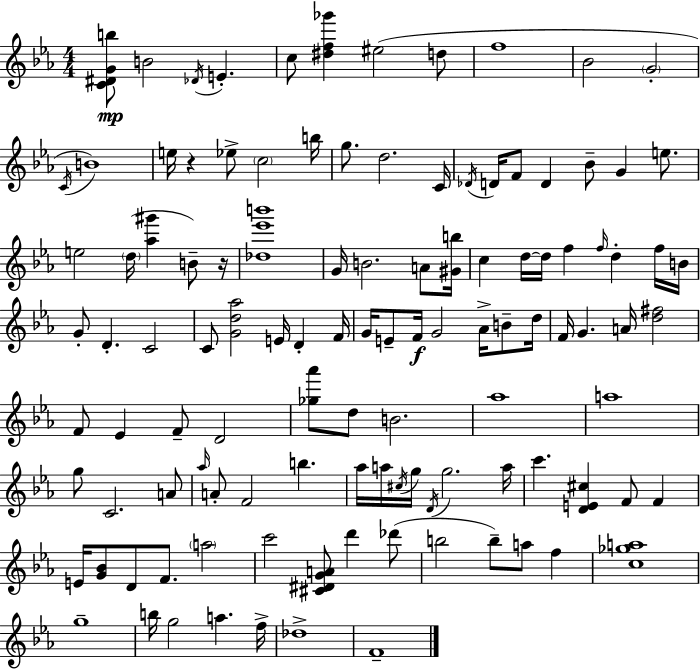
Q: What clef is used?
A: treble